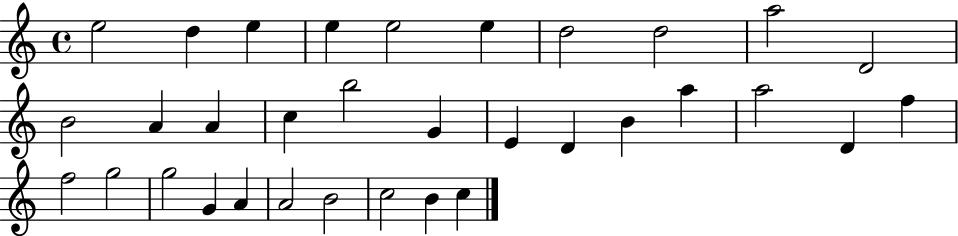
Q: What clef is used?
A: treble